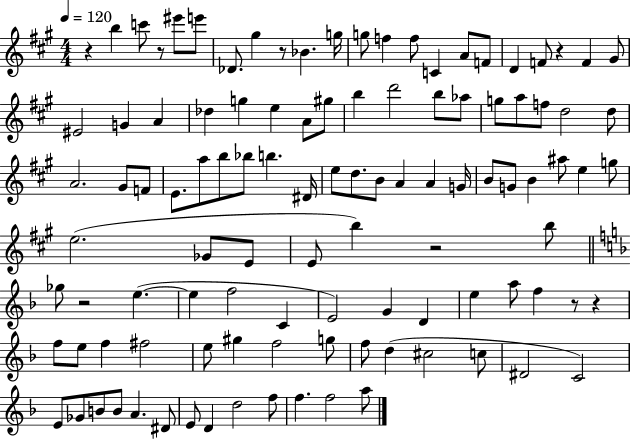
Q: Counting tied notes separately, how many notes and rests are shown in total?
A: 108